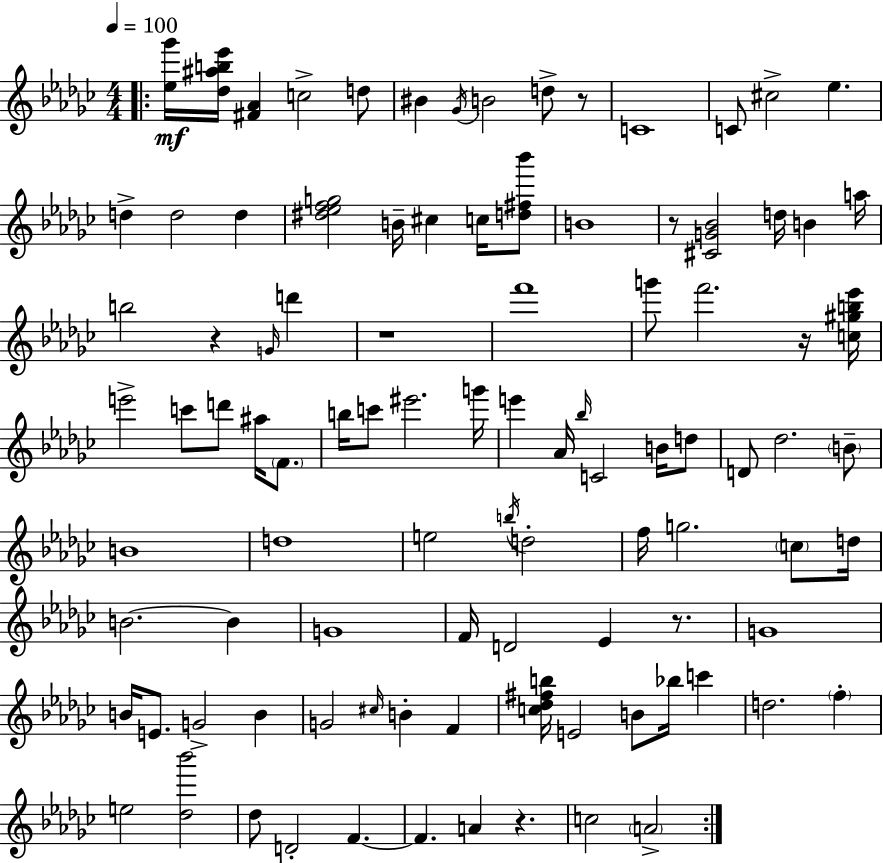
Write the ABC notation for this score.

X:1
T:
M:4/4
L:1/8
Q:1/4=100
K:Ebm
|: !mf![eg']/2 [d^a=be']/2 [^F_A]2 !accent!=c4 =d | ^B2 {/G/2} =B4 !accent!=d z | =C8 | =C !accent!^c4 e3 |
!accent!=d2 =d4 =d2 | [^def=g]4 !tenuto!=B/2 ^c2 =c/2 [=d^f_b'] | =B8 | z [^C=GB]4 =d/2 =B2 =a/2 |
=b4 z2 {=G/2} =d'2 | z8 | f'8 | =g' f'6 z/2 [=c^g=be']/2 |
!accent!=e'4 =c' =d' ^a/2 F3/2 | =b/2 =c' ^e'6 =g'/2 | =e'2 A/2 {b/2} =C4 =B/2 =d | =D _d6 !tenuto!=B |
=B8 | =d8 | =e4 {/=b/2} .=d4 | f/2 =g6 =c =d/2 |
=B6- =B2 | =G8 | F/2 =D4 E2 z3/2 | =G8 |
=B/2 =E3/2 !accent!=G4 =B2 | =G4 {^c/2} .=B2 F2 | [=cd^f=b]/2 =E4 =B _b/2 =c'2 | =d6 .f2 |
=e4 [db']4 | d .=D4 F3- | F3 =A2 z3 | =c4 !accent!=A4 :|